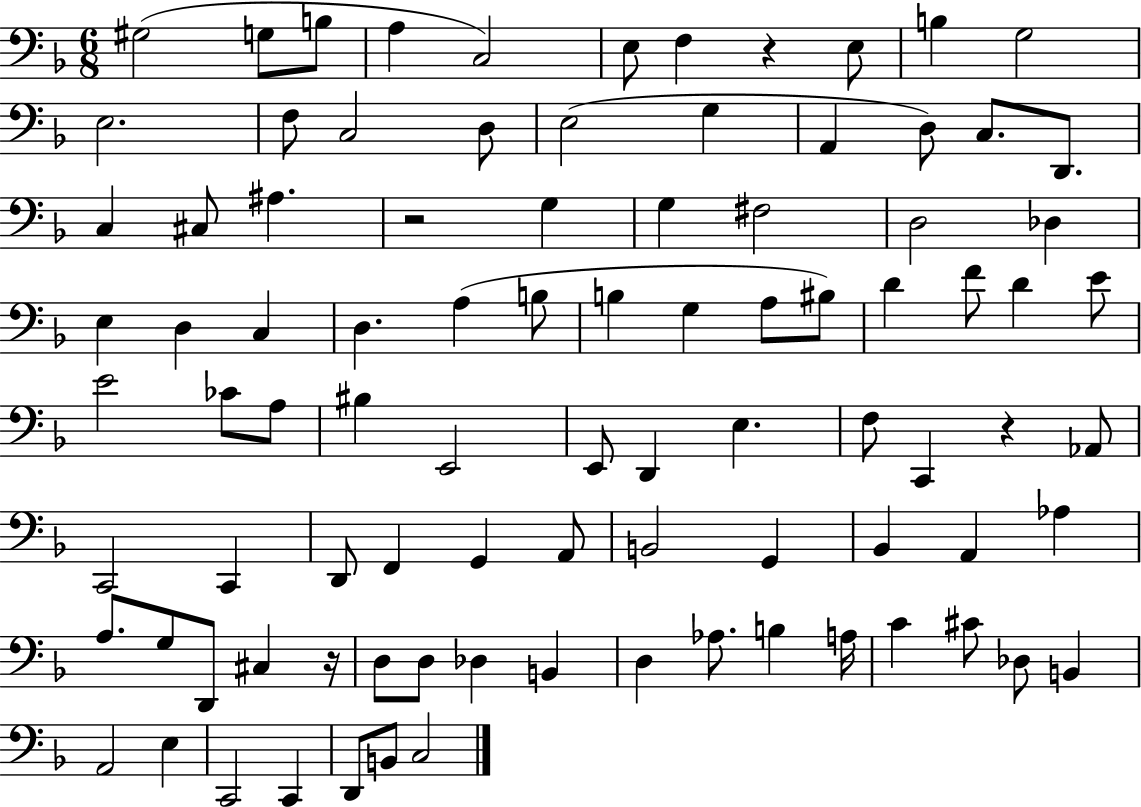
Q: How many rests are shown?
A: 4